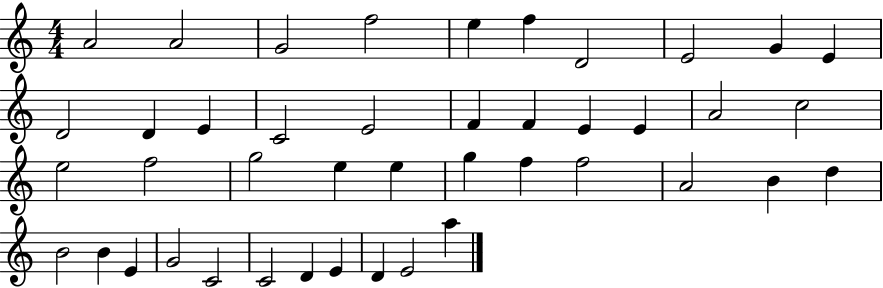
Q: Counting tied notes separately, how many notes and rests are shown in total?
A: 43